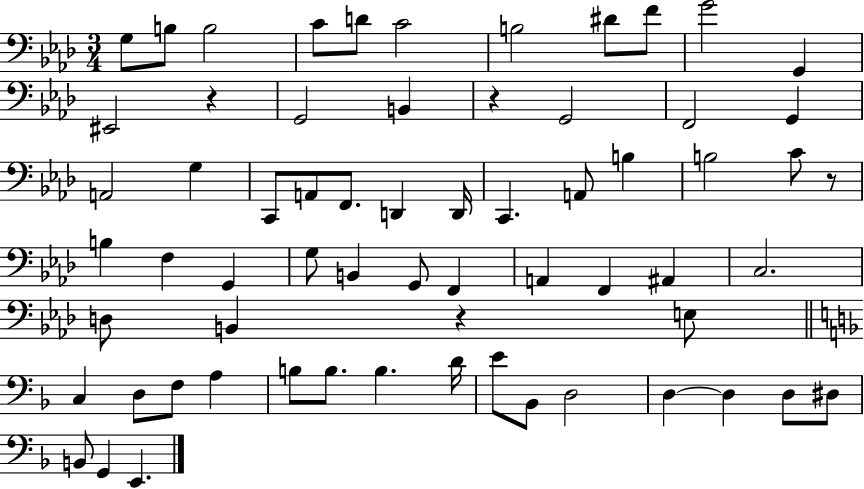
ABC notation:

X:1
T:
M:3/4
L:1/8
K:Ab clef=bass
G, =B, =B,4 | C =D C4 | =B,4 ^D F | G4 G,,2 |
^E,,4 z2 | G,,4 =B,,2 | z2 G,,4 | F,,4 G,,2 |
=A,,4 G,2 | C,, =A,, F,,3/2 =D,,2 =D,,/2 | C,,3 =A,, =B,2 | =B,4 C z |
=B,2 F,2 G,,2 | G, =B,,2 G,, F,,2 | =A,,2 F,,2 ^A,,2 | C,6 |
=D, =B,,2 z2 =E, ||
K:F clef=bass
C,2 D, F, A,2 | =B, =B,3/2 =B,3 D/2 | E B,, D,4 | D,2- D,2 D, ^D, |
=B,, G,,2 E,,3 |]